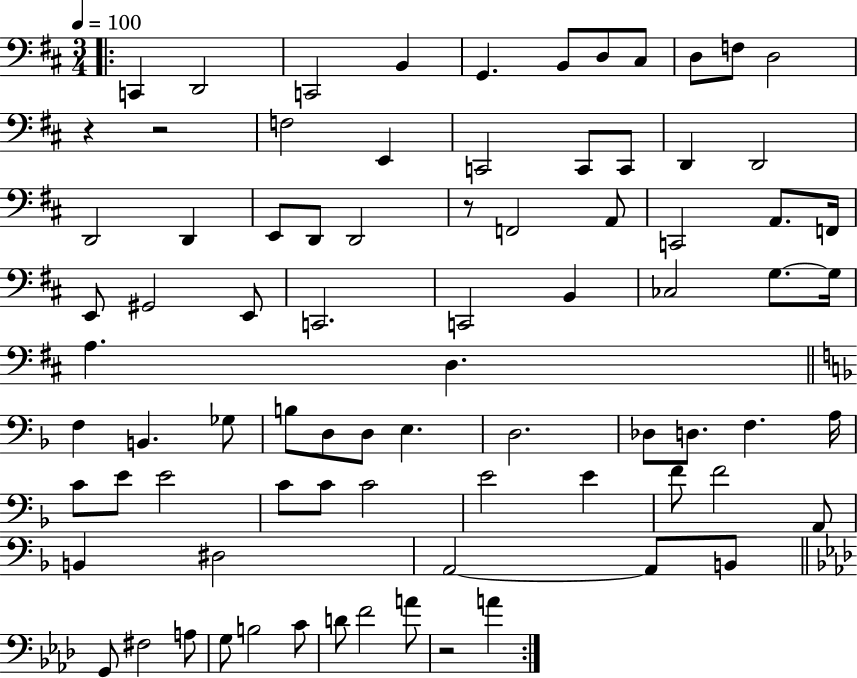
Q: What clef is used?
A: bass